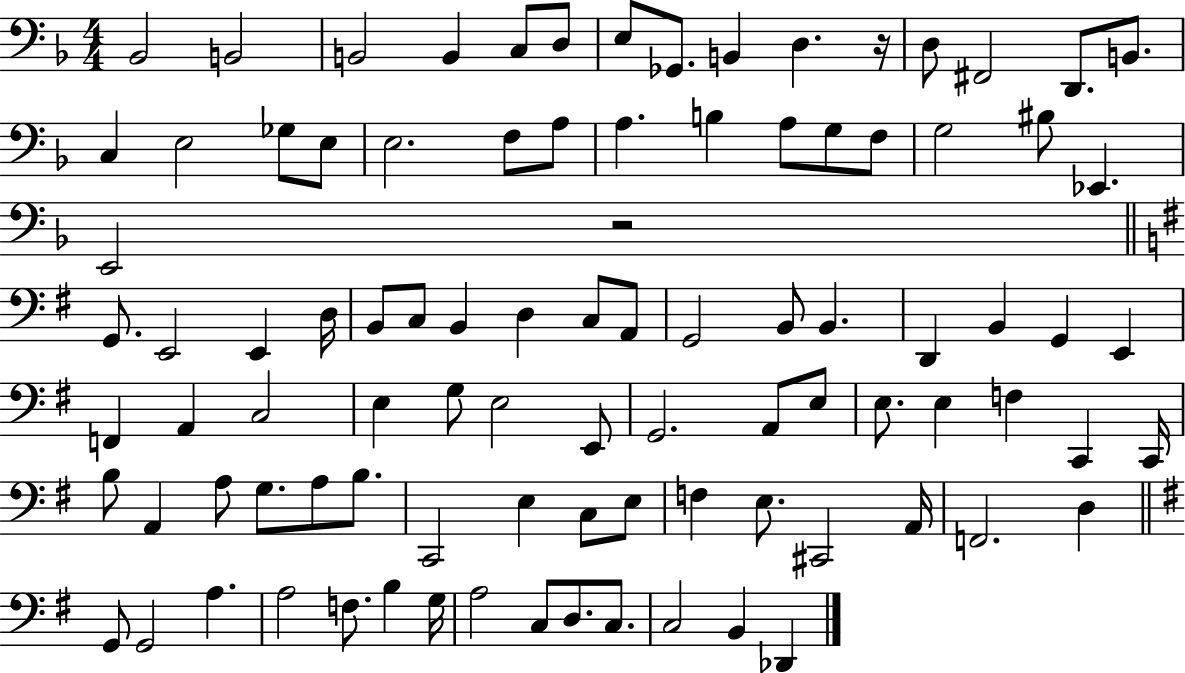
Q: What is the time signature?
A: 4/4